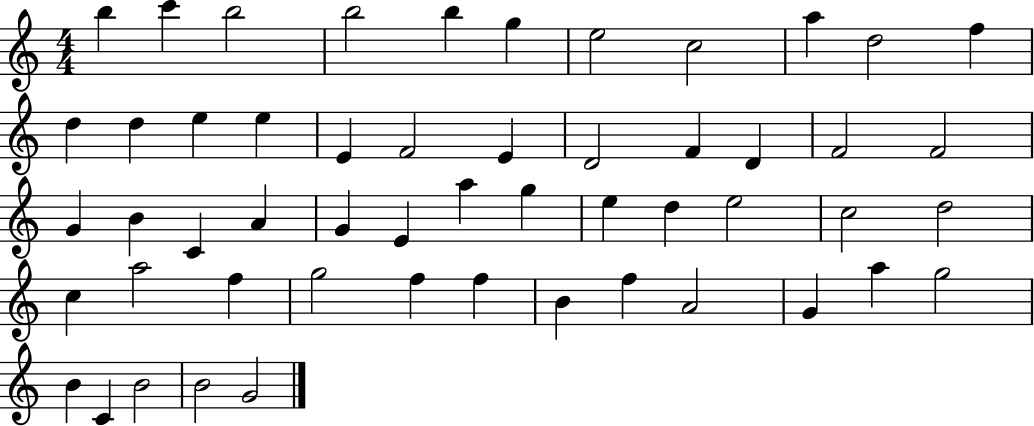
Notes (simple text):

B5/q C6/q B5/h B5/h B5/q G5/q E5/h C5/h A5/q D5/h F5/q D5/q D5/q E5/q E5/q E4/q F4/h E4/q D4/h F4/q D4/q F4/h F4/h G4/q B4/q C4/q A4/q G4/q E4/q A5/q G5/q E5/q D5/q E5/h C5/h D5/h C5/q A5/h F5/q G5/h F5/q F5/q B4/q F5/q A4/h G4/q A5/q G5/h B4/q C4/q B4/h B4/h G4/h